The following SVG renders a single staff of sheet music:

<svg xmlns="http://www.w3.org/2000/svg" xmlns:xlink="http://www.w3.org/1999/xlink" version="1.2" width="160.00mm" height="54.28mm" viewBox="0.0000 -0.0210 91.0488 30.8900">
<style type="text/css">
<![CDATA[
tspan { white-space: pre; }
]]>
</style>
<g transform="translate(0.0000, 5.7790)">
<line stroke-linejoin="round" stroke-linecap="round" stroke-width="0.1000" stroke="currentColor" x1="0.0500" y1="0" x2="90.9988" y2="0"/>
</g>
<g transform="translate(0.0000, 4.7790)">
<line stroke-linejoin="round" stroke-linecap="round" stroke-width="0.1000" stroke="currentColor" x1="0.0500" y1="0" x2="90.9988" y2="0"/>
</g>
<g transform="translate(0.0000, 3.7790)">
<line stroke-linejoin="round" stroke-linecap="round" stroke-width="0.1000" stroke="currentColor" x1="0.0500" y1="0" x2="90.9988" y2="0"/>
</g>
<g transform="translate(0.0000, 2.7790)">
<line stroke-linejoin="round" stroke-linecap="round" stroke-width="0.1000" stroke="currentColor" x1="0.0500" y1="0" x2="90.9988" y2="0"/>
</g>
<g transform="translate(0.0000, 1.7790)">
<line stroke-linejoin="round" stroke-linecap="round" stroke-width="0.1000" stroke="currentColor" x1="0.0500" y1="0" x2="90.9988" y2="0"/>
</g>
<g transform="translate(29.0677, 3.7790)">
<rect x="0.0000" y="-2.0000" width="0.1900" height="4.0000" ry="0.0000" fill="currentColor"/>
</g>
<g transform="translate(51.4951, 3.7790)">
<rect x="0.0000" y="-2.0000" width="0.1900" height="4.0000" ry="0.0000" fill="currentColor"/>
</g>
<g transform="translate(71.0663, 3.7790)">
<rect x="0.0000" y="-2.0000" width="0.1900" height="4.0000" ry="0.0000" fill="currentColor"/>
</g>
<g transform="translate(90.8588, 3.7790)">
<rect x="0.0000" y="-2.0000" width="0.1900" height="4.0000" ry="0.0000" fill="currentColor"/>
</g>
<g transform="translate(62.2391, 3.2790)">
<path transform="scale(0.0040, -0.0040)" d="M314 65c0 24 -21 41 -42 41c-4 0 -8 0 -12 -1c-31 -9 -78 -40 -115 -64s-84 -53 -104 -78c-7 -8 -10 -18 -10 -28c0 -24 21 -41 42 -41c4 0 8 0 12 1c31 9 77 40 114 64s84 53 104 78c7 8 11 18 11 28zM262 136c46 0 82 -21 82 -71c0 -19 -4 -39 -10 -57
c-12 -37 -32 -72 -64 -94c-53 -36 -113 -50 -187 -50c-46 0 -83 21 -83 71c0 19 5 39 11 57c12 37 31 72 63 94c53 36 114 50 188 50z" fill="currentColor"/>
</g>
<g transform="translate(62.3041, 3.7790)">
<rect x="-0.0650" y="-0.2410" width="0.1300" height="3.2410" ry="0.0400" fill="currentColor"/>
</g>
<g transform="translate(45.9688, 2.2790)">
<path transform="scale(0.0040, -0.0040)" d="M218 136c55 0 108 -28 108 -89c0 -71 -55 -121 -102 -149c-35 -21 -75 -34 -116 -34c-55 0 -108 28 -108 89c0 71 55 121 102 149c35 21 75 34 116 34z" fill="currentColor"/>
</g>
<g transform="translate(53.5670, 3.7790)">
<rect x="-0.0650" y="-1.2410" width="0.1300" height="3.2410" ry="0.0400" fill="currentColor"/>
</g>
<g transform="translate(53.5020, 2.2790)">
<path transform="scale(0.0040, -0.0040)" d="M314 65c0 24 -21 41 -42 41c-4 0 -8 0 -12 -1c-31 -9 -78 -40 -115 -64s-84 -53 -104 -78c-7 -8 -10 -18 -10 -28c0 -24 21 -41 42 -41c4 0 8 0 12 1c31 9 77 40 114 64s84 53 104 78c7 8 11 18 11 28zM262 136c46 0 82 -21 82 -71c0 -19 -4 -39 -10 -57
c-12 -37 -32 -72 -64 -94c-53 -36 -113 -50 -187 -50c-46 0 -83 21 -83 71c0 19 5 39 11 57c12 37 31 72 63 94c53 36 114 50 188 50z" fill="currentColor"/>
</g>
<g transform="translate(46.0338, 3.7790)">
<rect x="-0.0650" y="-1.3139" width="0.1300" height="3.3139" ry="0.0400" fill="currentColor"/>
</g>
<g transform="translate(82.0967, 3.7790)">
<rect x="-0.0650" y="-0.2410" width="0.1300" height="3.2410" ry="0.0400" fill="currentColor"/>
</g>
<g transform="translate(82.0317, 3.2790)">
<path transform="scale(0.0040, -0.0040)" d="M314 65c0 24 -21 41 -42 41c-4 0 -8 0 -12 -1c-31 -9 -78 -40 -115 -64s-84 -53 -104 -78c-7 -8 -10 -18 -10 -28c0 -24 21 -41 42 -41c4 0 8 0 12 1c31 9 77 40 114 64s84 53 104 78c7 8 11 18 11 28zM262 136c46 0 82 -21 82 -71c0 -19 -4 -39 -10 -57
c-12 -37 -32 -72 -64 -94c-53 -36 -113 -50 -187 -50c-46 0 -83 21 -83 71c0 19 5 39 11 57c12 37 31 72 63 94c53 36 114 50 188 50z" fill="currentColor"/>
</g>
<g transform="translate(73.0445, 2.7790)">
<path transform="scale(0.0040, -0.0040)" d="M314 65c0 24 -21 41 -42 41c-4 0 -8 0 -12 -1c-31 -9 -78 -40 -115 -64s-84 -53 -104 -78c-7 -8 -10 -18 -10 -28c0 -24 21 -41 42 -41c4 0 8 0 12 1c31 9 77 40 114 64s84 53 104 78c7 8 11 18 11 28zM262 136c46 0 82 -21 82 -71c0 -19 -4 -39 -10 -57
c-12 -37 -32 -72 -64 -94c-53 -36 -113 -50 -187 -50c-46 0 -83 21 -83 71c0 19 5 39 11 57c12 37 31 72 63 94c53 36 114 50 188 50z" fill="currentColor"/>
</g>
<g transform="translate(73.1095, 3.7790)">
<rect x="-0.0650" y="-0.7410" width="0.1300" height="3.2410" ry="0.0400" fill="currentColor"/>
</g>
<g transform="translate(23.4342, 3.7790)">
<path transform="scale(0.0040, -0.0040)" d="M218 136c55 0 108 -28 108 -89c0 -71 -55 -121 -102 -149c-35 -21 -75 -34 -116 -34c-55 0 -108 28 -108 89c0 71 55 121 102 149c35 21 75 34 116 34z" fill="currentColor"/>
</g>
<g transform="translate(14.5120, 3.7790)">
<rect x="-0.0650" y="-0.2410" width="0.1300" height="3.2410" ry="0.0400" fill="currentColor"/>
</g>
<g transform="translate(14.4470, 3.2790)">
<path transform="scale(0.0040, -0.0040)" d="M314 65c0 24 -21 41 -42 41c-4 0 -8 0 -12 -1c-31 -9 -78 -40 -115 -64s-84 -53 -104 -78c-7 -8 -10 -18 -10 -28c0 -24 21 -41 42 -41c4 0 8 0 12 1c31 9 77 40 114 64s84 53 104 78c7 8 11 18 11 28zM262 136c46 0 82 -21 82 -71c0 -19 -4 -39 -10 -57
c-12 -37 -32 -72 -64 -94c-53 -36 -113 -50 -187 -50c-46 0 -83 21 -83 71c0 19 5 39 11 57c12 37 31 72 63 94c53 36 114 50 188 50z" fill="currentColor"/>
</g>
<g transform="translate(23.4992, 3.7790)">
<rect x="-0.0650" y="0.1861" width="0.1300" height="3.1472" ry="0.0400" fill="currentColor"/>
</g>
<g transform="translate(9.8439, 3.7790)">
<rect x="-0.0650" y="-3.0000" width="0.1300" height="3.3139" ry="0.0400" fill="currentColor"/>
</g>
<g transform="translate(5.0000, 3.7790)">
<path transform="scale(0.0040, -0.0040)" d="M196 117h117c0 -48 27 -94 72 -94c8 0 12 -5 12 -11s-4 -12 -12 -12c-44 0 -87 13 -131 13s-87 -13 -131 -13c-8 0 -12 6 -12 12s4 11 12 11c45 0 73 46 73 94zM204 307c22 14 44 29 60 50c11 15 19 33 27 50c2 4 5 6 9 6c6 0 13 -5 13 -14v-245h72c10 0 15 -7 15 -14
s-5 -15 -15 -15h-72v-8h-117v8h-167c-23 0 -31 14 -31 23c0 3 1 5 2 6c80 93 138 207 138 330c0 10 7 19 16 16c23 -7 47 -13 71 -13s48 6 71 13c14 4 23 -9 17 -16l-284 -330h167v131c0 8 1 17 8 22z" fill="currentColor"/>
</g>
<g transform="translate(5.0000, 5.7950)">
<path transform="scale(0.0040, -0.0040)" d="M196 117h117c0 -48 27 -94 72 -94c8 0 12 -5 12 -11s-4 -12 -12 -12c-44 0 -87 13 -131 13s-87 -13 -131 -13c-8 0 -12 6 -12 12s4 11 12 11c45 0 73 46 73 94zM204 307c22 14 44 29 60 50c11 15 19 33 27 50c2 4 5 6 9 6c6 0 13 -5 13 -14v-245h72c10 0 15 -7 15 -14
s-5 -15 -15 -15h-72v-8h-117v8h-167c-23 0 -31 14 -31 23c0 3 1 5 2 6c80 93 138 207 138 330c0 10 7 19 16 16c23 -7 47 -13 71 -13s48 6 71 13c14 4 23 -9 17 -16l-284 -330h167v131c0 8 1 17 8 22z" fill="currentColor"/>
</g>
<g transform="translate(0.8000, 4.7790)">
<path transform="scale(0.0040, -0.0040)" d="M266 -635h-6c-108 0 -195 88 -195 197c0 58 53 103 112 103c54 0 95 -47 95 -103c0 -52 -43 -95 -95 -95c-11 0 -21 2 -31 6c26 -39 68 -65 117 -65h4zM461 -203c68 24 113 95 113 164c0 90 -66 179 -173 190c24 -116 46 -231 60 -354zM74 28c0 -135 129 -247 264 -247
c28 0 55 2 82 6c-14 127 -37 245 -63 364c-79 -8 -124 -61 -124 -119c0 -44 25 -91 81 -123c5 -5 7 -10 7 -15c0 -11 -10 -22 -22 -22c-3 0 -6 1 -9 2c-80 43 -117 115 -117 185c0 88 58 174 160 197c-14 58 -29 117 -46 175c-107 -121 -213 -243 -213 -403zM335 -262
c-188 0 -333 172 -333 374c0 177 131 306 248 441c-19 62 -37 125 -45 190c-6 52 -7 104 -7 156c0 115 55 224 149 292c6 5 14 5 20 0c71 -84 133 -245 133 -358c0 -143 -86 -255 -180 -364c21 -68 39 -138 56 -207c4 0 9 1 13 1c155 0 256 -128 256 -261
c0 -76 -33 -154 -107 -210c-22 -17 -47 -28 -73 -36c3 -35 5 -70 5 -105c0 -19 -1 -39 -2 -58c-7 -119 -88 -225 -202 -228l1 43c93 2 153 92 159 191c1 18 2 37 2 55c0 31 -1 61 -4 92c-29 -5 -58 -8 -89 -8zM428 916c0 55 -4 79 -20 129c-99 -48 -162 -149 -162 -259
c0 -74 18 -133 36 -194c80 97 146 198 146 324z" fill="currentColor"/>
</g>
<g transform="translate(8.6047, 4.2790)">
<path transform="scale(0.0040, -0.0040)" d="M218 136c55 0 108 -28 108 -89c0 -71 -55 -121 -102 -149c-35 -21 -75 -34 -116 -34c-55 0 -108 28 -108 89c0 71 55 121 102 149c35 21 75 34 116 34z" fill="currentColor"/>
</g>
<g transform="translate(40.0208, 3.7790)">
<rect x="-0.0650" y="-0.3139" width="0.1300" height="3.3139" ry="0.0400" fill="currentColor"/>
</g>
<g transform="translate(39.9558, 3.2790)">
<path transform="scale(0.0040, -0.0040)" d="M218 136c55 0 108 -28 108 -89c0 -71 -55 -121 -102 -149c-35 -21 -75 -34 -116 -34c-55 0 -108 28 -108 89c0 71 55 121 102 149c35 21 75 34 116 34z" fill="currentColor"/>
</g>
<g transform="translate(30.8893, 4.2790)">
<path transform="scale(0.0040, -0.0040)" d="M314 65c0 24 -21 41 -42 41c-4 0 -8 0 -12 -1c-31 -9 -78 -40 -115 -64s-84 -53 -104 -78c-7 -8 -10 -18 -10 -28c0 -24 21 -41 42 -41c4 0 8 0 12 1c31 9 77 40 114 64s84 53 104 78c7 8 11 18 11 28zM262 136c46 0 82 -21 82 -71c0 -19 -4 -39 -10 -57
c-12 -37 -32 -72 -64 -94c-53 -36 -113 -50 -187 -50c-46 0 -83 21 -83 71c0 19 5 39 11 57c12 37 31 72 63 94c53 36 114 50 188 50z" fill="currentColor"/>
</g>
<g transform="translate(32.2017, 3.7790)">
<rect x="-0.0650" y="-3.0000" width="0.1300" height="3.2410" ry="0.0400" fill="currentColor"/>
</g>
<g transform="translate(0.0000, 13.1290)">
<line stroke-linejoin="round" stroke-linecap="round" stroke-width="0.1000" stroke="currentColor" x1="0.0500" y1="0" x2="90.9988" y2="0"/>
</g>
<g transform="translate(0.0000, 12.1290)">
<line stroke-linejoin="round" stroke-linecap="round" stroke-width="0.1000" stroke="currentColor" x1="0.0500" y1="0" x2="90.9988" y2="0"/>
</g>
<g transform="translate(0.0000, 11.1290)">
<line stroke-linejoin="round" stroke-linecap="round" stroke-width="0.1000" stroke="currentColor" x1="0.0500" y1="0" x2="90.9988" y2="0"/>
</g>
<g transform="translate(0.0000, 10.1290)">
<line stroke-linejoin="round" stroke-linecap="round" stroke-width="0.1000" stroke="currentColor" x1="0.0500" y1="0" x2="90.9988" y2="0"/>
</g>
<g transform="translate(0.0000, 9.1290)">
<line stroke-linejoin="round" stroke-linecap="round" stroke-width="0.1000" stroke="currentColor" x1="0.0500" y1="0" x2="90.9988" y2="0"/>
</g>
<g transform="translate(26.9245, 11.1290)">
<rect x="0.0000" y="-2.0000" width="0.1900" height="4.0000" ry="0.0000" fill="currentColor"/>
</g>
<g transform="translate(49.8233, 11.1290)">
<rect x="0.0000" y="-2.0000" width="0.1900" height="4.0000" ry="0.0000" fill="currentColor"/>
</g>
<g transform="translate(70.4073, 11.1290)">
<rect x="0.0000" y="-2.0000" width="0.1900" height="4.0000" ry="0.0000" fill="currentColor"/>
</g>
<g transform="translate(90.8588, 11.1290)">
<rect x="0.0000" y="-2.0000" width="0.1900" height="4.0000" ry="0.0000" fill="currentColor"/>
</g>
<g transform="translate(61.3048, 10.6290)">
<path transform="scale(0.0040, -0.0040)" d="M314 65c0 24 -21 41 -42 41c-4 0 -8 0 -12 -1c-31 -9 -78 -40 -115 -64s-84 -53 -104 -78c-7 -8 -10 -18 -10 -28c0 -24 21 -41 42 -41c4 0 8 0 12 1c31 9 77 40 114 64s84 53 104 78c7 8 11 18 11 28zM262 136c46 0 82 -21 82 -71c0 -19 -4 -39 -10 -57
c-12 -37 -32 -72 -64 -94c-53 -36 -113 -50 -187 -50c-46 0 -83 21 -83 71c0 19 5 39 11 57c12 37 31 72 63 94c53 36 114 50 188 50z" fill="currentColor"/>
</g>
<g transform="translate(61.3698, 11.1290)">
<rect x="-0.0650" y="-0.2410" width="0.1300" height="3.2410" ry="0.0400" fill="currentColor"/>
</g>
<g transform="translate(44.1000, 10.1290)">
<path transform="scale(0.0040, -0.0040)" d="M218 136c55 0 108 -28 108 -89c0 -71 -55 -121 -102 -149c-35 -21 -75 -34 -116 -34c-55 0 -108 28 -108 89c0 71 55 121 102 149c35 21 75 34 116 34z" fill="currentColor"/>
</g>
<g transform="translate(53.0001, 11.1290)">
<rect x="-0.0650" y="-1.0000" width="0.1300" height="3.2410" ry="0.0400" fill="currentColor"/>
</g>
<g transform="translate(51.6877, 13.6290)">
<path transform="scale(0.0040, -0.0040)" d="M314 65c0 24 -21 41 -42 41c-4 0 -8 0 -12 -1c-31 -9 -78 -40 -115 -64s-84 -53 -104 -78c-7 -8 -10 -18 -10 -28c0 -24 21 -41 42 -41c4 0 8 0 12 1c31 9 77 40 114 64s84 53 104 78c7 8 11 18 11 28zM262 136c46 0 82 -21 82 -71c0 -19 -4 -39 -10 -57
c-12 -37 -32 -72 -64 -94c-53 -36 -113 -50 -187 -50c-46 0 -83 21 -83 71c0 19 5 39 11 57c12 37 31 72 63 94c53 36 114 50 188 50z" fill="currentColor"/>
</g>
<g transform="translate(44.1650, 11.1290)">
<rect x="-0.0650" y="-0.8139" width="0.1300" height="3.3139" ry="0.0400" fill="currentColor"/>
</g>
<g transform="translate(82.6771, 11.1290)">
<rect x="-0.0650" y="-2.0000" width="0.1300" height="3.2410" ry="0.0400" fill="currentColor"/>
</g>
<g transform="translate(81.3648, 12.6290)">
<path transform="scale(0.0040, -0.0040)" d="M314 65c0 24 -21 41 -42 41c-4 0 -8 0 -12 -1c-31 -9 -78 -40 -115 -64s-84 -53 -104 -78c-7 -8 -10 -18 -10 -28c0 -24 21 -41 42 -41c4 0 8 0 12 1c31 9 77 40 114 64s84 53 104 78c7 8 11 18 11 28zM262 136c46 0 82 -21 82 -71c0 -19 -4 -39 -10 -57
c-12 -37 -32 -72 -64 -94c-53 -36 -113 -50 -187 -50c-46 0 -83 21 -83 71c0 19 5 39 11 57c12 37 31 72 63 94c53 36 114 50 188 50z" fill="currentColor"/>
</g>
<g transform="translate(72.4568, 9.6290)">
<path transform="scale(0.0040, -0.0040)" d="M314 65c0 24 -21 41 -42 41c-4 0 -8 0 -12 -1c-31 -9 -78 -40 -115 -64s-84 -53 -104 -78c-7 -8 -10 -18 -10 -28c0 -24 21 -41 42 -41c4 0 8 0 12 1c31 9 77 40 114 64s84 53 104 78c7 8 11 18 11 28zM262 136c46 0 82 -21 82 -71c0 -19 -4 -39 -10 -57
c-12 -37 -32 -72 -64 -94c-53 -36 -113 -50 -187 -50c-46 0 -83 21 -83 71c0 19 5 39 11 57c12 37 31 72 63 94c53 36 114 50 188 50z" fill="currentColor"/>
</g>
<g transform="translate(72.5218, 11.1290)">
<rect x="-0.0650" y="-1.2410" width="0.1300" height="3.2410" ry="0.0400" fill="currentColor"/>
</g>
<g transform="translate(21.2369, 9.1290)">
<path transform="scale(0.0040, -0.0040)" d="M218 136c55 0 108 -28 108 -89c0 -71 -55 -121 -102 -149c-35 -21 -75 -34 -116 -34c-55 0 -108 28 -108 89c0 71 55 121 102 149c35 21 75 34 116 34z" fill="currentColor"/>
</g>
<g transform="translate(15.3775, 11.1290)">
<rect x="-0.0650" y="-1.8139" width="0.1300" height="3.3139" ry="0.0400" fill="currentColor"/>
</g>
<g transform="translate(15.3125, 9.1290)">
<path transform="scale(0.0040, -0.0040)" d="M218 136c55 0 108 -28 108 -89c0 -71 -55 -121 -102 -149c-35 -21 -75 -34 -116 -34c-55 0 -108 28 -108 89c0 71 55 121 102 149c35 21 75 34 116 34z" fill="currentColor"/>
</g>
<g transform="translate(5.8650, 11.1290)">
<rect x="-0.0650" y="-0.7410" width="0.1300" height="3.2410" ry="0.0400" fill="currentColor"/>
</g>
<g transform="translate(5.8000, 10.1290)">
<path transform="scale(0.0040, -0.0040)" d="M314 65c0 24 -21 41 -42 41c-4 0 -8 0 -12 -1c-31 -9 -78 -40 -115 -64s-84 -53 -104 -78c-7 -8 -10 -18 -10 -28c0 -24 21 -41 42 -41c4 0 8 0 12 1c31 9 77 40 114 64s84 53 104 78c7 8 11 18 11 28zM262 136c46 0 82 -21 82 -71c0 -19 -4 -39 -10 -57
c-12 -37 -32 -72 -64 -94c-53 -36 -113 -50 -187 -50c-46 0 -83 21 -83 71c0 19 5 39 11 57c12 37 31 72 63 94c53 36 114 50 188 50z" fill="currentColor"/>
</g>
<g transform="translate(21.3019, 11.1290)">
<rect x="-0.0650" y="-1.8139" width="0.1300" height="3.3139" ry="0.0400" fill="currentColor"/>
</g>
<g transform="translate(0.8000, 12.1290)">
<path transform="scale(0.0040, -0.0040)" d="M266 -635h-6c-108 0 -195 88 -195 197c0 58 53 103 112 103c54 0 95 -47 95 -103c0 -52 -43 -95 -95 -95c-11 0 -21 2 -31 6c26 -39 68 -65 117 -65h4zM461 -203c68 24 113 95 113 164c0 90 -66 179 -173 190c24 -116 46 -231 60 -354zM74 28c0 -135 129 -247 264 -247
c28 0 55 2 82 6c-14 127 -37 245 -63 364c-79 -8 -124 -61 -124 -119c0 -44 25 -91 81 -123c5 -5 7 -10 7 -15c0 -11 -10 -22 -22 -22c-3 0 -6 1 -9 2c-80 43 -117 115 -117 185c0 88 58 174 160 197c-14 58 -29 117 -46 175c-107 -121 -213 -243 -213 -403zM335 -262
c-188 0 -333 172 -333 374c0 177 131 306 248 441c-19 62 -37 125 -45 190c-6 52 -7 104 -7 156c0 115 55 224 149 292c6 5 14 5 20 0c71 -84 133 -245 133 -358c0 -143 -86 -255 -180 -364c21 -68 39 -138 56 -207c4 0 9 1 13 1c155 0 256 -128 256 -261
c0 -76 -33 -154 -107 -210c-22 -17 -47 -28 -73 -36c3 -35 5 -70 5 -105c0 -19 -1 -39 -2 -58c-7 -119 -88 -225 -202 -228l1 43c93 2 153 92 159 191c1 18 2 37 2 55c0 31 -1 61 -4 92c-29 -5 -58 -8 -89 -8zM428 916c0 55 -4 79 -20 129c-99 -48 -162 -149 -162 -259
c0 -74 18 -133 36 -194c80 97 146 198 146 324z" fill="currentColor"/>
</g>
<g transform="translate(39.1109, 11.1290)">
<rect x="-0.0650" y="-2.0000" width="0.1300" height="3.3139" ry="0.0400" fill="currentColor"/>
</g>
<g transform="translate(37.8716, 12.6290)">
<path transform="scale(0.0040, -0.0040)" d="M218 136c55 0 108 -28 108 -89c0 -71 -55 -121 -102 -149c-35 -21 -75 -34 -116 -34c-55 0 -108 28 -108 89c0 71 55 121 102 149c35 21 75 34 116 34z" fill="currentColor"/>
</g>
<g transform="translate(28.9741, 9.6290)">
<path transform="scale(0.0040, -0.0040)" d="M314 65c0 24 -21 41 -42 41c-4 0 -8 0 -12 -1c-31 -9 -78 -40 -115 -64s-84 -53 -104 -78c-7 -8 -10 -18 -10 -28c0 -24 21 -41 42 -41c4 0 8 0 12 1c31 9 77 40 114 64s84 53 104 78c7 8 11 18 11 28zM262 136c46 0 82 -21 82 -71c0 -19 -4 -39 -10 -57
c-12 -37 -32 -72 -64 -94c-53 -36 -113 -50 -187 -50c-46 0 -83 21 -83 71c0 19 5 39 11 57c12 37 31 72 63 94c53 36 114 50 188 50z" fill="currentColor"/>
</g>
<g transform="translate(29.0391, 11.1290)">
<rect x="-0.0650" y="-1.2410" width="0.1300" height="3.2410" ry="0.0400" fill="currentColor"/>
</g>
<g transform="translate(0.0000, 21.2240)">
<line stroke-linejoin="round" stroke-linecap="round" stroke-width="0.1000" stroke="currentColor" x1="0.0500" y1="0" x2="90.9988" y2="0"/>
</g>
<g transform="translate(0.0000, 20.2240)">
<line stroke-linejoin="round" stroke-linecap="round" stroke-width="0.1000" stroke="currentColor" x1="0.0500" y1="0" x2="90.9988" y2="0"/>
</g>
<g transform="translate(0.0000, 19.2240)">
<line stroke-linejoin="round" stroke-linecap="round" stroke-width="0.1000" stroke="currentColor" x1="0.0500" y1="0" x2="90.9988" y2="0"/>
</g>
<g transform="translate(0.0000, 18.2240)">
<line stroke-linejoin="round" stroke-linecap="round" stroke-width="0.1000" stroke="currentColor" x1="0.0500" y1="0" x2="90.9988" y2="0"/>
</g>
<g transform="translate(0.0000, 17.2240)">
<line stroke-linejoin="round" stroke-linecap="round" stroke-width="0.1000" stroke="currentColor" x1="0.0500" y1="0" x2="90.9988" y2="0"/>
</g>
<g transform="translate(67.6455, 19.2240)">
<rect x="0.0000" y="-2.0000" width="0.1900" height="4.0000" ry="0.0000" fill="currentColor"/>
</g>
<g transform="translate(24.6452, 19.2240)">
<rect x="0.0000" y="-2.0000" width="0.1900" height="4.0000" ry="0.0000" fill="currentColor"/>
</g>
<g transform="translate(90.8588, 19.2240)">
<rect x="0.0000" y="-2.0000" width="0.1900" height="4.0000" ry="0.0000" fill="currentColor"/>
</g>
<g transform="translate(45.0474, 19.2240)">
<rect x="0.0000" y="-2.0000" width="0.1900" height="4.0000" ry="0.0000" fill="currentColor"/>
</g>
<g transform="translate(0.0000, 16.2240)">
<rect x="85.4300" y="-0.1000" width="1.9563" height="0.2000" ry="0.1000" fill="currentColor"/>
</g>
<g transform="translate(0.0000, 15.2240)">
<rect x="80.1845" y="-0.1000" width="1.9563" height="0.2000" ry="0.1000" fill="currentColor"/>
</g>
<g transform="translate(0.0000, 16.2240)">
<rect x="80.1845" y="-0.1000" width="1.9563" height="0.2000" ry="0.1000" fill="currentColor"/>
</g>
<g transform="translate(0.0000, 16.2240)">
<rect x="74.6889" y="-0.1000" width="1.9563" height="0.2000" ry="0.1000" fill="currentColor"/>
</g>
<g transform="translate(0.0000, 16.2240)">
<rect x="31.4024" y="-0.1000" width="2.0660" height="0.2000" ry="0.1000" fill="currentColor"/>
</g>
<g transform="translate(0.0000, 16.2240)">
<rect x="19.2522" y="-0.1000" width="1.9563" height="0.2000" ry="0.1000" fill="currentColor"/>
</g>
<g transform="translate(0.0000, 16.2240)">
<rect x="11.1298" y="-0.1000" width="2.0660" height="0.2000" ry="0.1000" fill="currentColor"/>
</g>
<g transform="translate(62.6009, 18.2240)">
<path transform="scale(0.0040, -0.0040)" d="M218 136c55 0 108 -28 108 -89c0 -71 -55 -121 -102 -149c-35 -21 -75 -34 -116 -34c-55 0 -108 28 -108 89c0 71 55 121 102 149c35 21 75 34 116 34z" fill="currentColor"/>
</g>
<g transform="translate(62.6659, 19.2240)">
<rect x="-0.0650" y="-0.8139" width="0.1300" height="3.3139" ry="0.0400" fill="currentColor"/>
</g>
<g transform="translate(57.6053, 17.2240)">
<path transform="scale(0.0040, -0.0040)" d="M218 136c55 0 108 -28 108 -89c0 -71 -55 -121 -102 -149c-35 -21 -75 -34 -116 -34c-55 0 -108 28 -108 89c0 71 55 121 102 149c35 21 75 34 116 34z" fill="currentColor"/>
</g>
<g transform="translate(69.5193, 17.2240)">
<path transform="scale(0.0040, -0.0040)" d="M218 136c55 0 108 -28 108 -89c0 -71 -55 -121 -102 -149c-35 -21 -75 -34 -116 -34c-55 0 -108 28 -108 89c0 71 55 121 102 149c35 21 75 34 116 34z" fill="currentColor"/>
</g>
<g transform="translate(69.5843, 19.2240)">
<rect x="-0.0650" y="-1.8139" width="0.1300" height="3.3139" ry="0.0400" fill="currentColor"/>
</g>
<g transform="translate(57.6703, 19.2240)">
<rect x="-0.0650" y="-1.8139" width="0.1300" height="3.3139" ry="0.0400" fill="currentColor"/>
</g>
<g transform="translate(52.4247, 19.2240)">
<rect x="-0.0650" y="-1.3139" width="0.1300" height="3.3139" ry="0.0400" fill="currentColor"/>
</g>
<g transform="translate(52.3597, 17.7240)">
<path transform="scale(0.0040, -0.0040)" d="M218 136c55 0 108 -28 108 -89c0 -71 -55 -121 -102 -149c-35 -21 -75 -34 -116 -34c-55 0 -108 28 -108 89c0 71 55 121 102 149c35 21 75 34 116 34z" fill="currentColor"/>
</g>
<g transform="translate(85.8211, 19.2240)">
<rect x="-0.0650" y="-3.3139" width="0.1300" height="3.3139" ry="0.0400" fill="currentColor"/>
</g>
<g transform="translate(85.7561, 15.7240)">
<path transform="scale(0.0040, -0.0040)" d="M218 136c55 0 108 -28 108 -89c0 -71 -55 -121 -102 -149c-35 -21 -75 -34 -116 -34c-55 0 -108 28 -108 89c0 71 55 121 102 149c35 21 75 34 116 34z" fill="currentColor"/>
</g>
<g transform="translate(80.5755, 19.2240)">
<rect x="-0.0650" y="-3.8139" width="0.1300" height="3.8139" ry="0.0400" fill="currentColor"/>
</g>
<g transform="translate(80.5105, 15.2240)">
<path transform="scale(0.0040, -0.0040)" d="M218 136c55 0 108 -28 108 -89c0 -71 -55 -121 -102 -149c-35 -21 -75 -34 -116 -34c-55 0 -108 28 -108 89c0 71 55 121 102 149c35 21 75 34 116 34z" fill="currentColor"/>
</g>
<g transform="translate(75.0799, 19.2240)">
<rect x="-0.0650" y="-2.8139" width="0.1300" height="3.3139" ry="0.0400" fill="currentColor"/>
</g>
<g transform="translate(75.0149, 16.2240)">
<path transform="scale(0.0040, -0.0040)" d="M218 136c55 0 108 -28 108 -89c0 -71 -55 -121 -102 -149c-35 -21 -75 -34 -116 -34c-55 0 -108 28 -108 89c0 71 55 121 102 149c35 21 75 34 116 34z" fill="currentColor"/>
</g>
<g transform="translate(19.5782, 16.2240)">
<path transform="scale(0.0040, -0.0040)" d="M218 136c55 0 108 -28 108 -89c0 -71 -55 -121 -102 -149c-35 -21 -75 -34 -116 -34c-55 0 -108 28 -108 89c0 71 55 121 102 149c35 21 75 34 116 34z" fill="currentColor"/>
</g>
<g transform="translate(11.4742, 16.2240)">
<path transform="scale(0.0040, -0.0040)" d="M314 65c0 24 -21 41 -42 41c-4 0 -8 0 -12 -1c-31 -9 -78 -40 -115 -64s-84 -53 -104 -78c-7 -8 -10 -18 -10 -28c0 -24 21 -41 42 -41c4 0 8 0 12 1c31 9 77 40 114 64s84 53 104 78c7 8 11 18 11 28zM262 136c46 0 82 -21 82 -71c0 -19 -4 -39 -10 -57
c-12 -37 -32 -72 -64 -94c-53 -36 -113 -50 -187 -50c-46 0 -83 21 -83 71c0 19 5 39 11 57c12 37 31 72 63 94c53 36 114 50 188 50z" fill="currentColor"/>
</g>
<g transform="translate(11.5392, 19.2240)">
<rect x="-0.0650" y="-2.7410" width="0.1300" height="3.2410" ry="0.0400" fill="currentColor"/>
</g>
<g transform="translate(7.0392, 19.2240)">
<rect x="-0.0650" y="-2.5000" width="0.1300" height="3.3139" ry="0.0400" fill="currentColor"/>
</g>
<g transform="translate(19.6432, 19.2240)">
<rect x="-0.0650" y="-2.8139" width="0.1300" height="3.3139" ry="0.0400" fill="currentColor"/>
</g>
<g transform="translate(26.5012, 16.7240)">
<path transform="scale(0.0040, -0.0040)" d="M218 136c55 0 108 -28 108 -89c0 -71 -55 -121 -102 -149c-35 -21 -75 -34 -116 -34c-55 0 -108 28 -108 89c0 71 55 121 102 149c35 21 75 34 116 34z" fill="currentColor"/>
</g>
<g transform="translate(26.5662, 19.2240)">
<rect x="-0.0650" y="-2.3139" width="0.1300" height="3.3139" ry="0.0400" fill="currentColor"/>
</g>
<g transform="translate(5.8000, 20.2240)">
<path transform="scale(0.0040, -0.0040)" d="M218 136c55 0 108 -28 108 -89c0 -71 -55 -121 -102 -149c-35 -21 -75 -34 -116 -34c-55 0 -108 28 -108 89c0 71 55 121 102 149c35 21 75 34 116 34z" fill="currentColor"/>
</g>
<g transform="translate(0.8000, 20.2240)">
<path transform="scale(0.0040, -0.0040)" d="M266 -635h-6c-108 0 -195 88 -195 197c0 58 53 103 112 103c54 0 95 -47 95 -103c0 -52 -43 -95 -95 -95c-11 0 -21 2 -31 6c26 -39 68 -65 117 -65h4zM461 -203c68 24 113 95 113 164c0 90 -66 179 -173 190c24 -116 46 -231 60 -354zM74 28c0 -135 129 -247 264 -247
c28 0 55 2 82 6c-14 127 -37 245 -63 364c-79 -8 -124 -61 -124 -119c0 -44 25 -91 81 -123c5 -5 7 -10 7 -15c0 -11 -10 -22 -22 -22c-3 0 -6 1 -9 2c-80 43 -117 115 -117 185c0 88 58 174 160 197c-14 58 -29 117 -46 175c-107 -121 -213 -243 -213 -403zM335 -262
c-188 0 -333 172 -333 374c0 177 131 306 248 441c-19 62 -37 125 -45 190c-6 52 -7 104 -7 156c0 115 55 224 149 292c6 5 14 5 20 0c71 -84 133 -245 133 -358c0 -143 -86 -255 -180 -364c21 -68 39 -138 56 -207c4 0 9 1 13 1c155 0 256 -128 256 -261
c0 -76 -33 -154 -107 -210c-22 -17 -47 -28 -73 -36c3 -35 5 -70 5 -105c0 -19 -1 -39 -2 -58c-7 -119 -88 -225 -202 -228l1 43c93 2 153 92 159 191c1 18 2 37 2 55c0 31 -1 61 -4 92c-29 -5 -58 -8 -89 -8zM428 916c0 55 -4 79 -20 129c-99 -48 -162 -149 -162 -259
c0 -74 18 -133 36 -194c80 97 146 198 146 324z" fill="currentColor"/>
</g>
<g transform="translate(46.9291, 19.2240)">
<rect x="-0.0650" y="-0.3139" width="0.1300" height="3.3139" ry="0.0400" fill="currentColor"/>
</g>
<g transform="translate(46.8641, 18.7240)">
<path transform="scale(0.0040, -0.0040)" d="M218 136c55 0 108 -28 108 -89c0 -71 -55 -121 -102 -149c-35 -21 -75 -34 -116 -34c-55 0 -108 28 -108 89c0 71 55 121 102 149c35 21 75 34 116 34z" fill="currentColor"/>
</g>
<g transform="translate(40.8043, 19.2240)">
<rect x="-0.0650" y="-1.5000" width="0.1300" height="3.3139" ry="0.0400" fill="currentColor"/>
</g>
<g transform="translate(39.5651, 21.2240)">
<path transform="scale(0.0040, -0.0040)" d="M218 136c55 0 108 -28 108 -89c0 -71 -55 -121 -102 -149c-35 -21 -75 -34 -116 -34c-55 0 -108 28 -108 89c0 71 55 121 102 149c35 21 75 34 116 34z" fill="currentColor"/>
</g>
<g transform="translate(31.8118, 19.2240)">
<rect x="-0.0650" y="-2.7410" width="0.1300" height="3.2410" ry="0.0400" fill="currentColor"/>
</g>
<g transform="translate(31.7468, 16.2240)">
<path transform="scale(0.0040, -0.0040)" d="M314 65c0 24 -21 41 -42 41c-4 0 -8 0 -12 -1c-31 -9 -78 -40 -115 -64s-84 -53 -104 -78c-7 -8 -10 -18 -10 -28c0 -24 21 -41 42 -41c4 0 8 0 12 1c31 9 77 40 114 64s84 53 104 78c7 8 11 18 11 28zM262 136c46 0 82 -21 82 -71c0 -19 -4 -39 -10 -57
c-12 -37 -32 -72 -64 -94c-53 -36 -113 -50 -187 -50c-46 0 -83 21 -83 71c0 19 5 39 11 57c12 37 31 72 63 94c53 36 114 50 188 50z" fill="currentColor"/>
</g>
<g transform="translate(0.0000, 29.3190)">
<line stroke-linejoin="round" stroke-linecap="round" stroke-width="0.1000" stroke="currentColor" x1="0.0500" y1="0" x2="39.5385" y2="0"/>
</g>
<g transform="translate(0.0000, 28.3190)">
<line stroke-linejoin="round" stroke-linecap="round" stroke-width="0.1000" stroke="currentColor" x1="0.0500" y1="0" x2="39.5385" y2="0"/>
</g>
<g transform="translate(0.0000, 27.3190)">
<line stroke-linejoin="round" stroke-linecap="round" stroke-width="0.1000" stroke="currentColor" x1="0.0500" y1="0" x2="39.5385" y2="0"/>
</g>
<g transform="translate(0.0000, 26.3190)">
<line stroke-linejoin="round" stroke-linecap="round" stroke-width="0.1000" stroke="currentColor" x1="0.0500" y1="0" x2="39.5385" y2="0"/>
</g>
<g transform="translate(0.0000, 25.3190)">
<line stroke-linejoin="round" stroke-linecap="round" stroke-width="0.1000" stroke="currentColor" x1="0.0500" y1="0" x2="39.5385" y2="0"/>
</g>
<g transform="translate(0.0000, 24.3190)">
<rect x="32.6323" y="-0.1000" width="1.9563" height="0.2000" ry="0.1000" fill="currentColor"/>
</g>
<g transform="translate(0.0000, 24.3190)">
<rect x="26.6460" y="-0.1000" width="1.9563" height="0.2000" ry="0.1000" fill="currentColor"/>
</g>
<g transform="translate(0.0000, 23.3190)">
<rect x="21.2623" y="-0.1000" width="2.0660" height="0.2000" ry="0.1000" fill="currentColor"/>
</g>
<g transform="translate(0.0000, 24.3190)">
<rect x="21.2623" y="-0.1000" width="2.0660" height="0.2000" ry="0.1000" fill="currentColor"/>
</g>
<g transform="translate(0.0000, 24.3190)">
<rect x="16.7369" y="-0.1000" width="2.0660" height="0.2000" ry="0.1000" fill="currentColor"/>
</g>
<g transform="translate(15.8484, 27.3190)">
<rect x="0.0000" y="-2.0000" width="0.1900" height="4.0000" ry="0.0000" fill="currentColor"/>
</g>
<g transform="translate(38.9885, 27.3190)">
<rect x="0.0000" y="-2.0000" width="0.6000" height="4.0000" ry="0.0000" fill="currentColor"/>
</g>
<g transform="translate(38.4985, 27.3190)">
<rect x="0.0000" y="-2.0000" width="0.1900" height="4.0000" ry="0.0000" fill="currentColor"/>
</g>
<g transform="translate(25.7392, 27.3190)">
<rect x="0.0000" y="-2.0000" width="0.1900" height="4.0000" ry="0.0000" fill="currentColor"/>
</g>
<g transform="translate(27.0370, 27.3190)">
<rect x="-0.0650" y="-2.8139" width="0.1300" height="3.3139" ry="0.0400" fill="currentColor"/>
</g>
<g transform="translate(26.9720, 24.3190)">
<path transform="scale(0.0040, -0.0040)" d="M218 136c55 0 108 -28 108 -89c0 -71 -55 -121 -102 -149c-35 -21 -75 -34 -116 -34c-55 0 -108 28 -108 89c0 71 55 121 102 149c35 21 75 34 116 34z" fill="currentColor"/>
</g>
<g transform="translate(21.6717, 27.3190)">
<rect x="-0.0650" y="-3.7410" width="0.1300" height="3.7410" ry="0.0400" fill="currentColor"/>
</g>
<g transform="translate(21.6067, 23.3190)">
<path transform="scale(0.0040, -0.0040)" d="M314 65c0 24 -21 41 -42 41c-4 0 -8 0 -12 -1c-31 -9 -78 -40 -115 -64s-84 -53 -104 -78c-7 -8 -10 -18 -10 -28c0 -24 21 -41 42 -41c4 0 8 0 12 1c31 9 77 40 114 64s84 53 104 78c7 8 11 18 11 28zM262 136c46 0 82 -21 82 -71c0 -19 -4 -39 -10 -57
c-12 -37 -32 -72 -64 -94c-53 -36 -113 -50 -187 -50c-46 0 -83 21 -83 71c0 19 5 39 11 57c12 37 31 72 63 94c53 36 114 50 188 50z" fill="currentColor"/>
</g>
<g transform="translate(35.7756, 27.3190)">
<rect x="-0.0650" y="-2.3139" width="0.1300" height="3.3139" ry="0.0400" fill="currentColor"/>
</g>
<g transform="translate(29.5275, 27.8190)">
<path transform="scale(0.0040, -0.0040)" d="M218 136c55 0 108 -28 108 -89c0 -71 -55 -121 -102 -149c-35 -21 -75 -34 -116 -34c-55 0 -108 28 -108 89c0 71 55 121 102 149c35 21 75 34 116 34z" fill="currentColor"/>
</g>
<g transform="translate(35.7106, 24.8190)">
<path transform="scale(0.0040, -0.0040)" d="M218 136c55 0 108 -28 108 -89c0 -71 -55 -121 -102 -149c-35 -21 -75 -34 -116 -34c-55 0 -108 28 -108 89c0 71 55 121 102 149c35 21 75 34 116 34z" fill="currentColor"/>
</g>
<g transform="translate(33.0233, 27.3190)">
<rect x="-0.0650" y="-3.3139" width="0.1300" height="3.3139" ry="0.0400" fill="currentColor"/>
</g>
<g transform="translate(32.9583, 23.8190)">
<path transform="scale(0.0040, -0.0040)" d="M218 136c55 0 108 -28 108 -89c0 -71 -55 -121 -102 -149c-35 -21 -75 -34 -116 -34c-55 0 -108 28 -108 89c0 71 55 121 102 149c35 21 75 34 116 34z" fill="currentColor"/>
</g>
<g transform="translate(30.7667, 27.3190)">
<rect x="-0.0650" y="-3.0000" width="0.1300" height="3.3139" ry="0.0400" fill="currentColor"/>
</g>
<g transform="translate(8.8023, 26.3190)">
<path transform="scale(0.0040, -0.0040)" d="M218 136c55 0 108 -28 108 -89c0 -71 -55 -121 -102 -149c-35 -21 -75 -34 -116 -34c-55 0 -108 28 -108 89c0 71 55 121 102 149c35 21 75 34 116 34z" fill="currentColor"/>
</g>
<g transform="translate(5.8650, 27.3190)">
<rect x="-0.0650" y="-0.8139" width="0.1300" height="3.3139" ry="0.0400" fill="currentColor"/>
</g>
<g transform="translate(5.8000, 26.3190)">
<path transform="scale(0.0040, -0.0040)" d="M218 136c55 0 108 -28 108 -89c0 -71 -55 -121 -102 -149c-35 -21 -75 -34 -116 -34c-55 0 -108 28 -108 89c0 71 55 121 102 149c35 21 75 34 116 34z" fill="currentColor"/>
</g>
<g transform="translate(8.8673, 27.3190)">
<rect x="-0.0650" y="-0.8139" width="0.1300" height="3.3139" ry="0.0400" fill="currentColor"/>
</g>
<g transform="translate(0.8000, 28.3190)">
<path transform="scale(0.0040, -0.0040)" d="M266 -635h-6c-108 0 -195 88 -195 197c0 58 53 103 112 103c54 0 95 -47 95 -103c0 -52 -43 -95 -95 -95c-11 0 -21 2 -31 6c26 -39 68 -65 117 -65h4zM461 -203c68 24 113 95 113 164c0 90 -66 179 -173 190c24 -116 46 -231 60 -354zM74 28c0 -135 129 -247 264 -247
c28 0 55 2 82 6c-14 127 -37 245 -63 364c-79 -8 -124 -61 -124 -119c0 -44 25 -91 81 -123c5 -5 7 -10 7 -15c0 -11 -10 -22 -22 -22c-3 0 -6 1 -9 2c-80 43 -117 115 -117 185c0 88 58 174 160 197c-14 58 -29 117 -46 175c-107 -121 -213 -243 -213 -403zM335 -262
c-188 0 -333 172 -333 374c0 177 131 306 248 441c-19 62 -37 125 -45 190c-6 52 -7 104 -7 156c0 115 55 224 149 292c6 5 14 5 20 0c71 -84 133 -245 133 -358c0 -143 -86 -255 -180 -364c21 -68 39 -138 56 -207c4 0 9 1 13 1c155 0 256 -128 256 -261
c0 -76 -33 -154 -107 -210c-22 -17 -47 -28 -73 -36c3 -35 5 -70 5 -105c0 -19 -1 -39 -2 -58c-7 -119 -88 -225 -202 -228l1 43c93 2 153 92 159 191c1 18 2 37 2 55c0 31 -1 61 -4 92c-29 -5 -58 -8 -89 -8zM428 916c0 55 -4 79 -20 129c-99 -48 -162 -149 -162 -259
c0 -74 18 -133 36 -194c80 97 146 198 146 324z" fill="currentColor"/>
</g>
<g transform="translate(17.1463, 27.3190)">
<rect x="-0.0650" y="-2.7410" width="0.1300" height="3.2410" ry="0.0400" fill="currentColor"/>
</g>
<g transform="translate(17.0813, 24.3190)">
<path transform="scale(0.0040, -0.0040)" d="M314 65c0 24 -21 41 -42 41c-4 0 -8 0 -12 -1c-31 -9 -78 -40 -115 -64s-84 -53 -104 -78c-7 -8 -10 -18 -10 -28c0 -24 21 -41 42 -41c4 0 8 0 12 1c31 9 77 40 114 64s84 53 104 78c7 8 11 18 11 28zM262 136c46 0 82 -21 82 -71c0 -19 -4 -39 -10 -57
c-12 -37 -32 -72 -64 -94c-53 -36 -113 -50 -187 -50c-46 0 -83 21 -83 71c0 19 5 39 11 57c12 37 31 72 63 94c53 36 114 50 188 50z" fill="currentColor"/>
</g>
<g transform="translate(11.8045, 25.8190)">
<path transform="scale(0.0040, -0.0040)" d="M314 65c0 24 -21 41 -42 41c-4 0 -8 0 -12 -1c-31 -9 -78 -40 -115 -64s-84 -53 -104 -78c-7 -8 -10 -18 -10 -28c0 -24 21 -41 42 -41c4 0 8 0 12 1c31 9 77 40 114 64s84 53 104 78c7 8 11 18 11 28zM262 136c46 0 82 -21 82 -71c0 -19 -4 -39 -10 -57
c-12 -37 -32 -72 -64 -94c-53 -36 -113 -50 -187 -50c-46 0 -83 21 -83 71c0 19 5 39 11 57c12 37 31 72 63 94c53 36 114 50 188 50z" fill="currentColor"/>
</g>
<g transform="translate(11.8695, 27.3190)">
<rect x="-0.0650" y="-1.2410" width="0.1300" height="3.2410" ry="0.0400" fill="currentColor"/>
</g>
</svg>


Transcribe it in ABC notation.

X:1
T:
M:4/4
L:1/8
K:C
A2 c4 B2 | A4 c2 e2 | e4 c4 | d4 c4 |
d4 f2 f2 | e4 F2 d2 | D4 c4 | e4 F4 |
G2 a4 a2 | g2 a4 E2 | c2 e2 f2 d2 | f2 a2 c'2 b2 |
d2 d2 e4 | a4 c'4 | a2 A2 b2 g2 |]